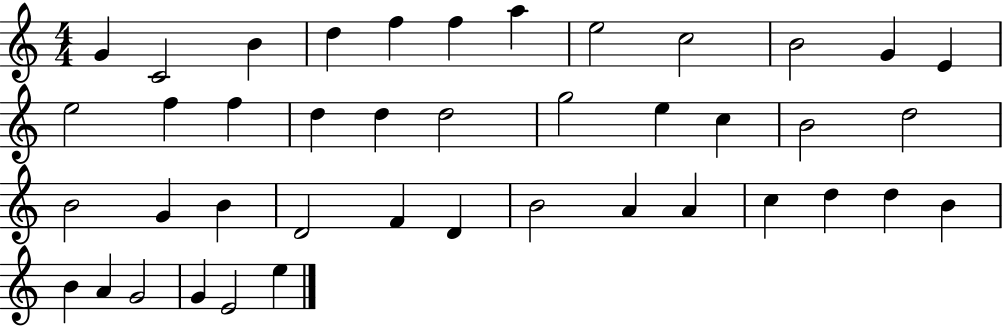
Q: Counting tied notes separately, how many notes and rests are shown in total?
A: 42